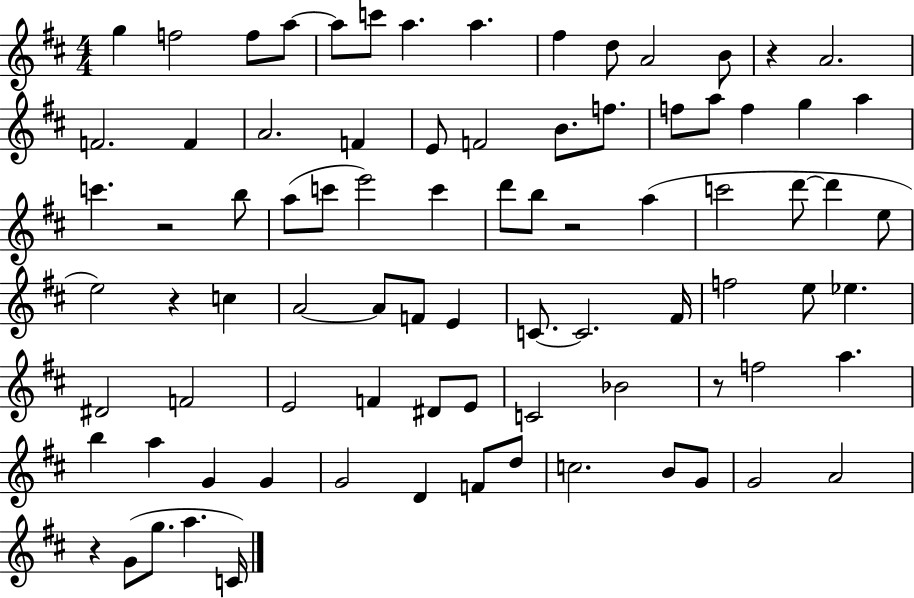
G5/q F5/h F5/e A5/e A5/e C6/e A5/q. A5/q. F#5/q D5/e A4/h B4/e R/q A4/h. F4/h. F4/q A4/h. F4/q E4/e F4/h B4/e. F5/e. F5/e A5/e F5/q G5/q A5/q C6/q. R/h B5/e A5/e C6/e E6/h C6/q D6/e B5/e R/h A5/q C6/h D6/e D6/q E5/e E5/h R/q C5/q A4/h A4/e F4/e E4/q C4/e. C4/h. F#4/s F5/h E5/e Eb5/q. D#4/h F4/h E4/h F4/q D#4/e E4/e C4/h Bb4/h R/e F5/h A5/q. B5/q A5/q G4/q G4/q G4/h D4/q F4/e D5/e C5/h. B4/e G4/e G4/h A4/h R/q G4/e G5/e. A5/q. C4/s